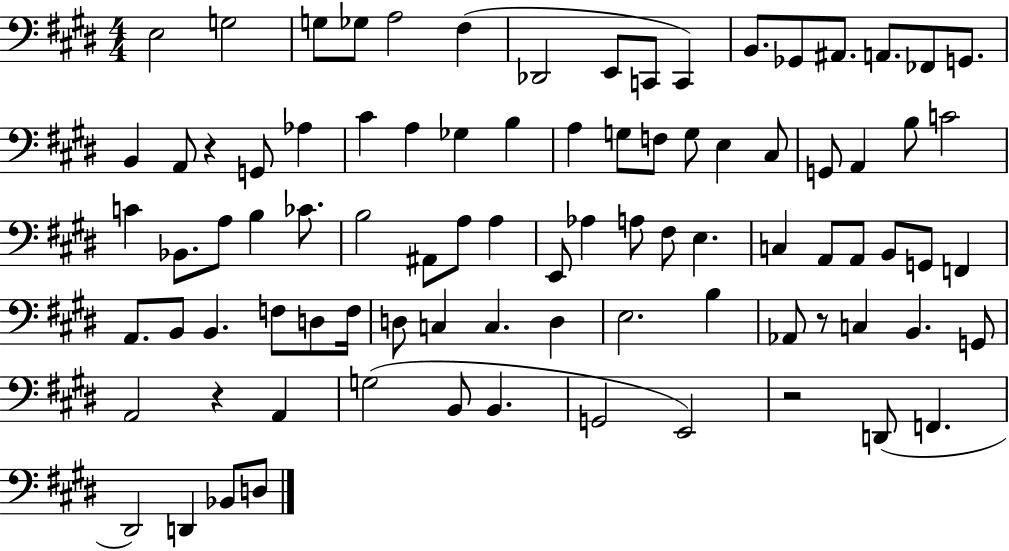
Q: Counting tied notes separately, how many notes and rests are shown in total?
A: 87